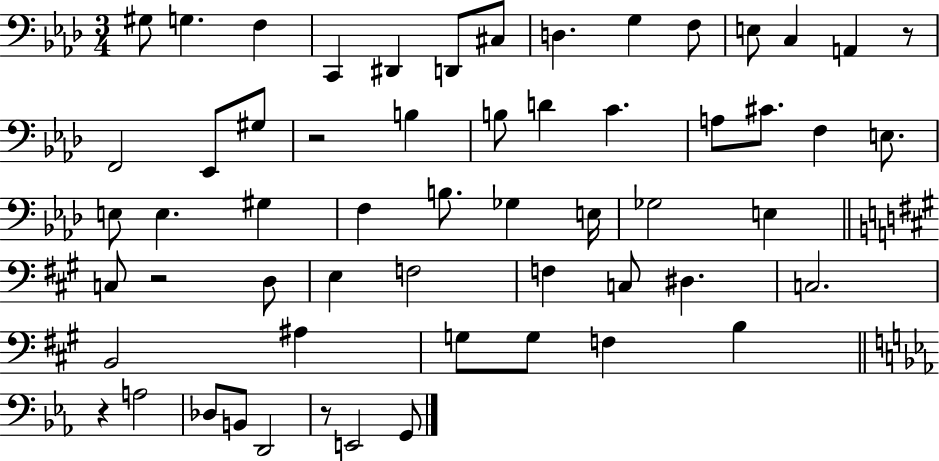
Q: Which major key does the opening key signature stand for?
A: Ab major